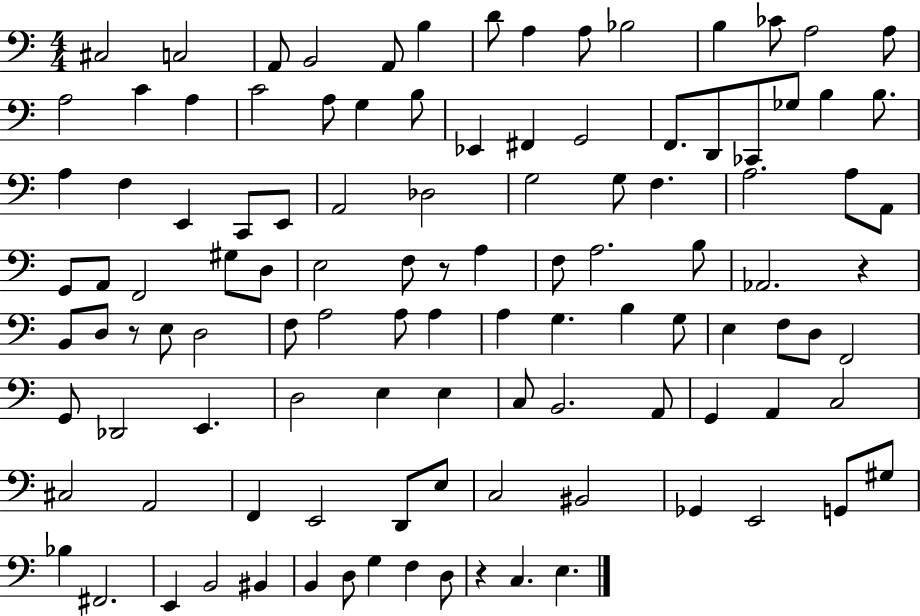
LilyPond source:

{
  \clef bass
  \numericTimeSignature
  \time 4/4
  \key c \major
  cis2 c2 | a,8 b,2 a,8 b4 | d'8 a4 a8 bes2 | b4 ces'8 a2 a8 | \break a2 c'4 a4 | c'2 a8 g4 b8 | ees,4 fis,4 g,2 | f,8. d,8 ces,8 ges8 b4 b8. | \break a4 f4 e,4 c,8 e,8 | a,2 des2 | g2 g8 f4. | a2. a8 a,8 | \break g,8 a,8 f,2 gis8 d8 | e2 f8 r8 a4 | f8 a2. b8 | aes,2. r4 | \break b,8 d8 r8 e8 d2 | f8 a2 a8 a4 | a4 g4. b4 g8 | e4 f8 d8 f,2 | \break g,8 des,2 e,4. | d2 e4 e4 | c8 b,2. a,8 | g,4 a,4 c2 | \break cis2 a,2 | f,4 e,2 d,8 e8 | c2 bis,2 | ges,4 e,2 g,8 gis8 | \break bes4 fis,2. | e,4 b,2 bis,4 | b,4 d8 g4 f4 d8 | r4 c4. e4. | \break \bar "|."
}